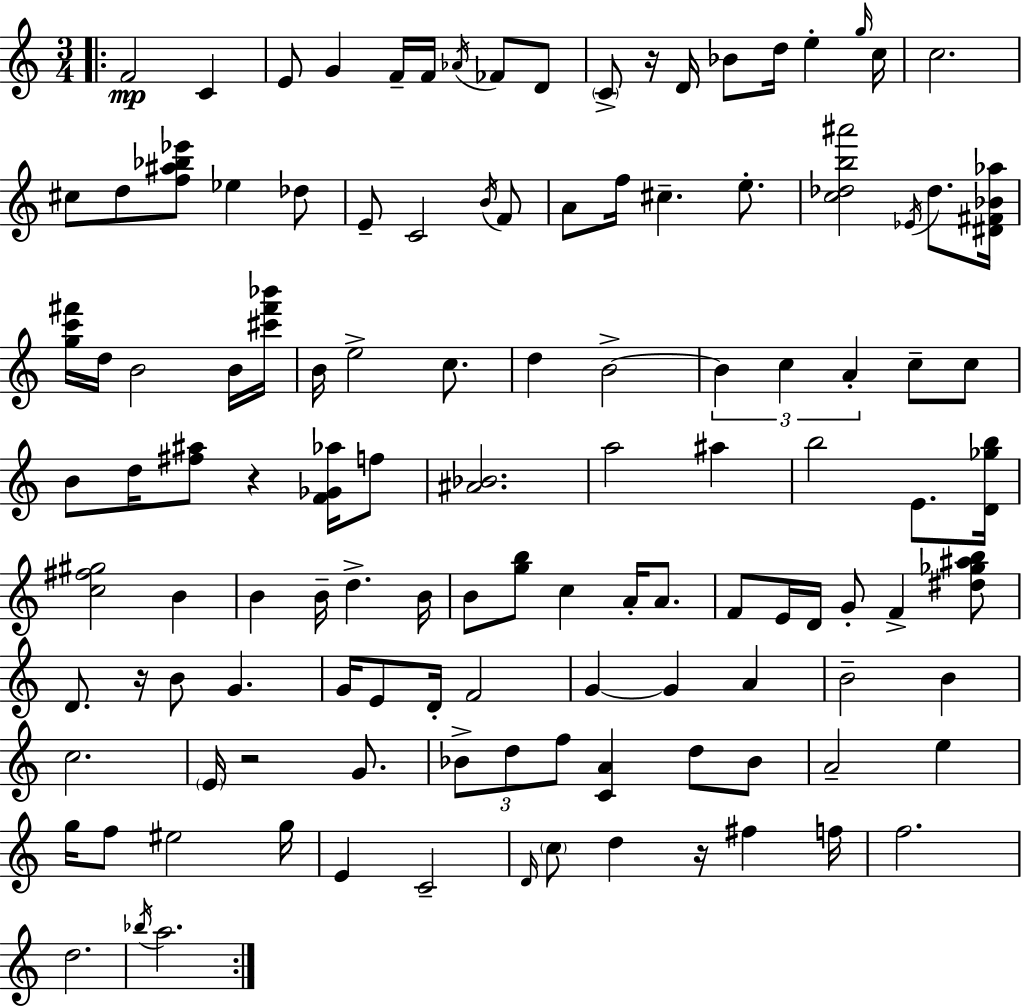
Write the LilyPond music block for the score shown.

{
  \clef treble
  \numericTimeSignature
  \time 3/4
  \key a \minor
  \repeat volta 2 { \bar ".|:" f'2\mp c'4 | e'8 g'4 f'16-- f'16 \acciaccatura { aes'16 } fes'8 d'8 | \parenthesize c'8-> r16 d'16 bes'8 d''16 e''4-. \grace { g''16 } c''16 | c''2. | \break cis''8 d''8 <f'' ais'' bes'' ees'''>8 ees''4 des''8 | e'8-- c'2 \acciaccatura { b'16 } f'8 | a'8 f''16 cis''4.-- e''8.-. | <c'' des'' b'' ais'''>2 \acciaccatura { ees'16 } des''8. <dis' fis' bes' aes''>16 | \break <g'' c''' fis'''>16 d''16 b'2 b'16 <cis''' fis''' bes'''>16 | b'16 e''2-> c''8. | d''4 b'2->~ | \tuplet 3/2 { b'4 c''4 a'4-. } c''8-- c''8 | \break b'8 d''16 <fis'' ais''>8 r4 <f' ges' aes''>16 f''8 | <ais' bes'>2. | a''2 ais''4 | b''2 e'8. <d' ges'' b''>16 | \break <c'' fis'' gis''>2 b'4 | b'4 b'16-- d''4.-> b'16 | b'8 <g'' b''>8 c''4 a'16-. a'8. | f'8 e'16 d'16 g'8-. f'4-> <dis'' ges'' ais'' b''>8 | \break d'8. r16 b'8 g'4. | g'16 e'8 d'16-. f'2 | g'4~ g'4 a'4 | b'2-- b'4 | \break c''2. | \parenthesize e'16 r2 g'8. | \tuplet 3/2 { bes'8-> d''8 f''8 } <c' a'>4 d''8 bes'8 | a'2-- e''4 | \break g''16 f''8 eis''2 g''16 | e'4 c'2-- | \grace { d'16 } \parenthesize c''8 d''4 r16 fis''4 f''16 | f''2. | \break d''2. | \acciaccatura { bes''16 } a''2. | }
}